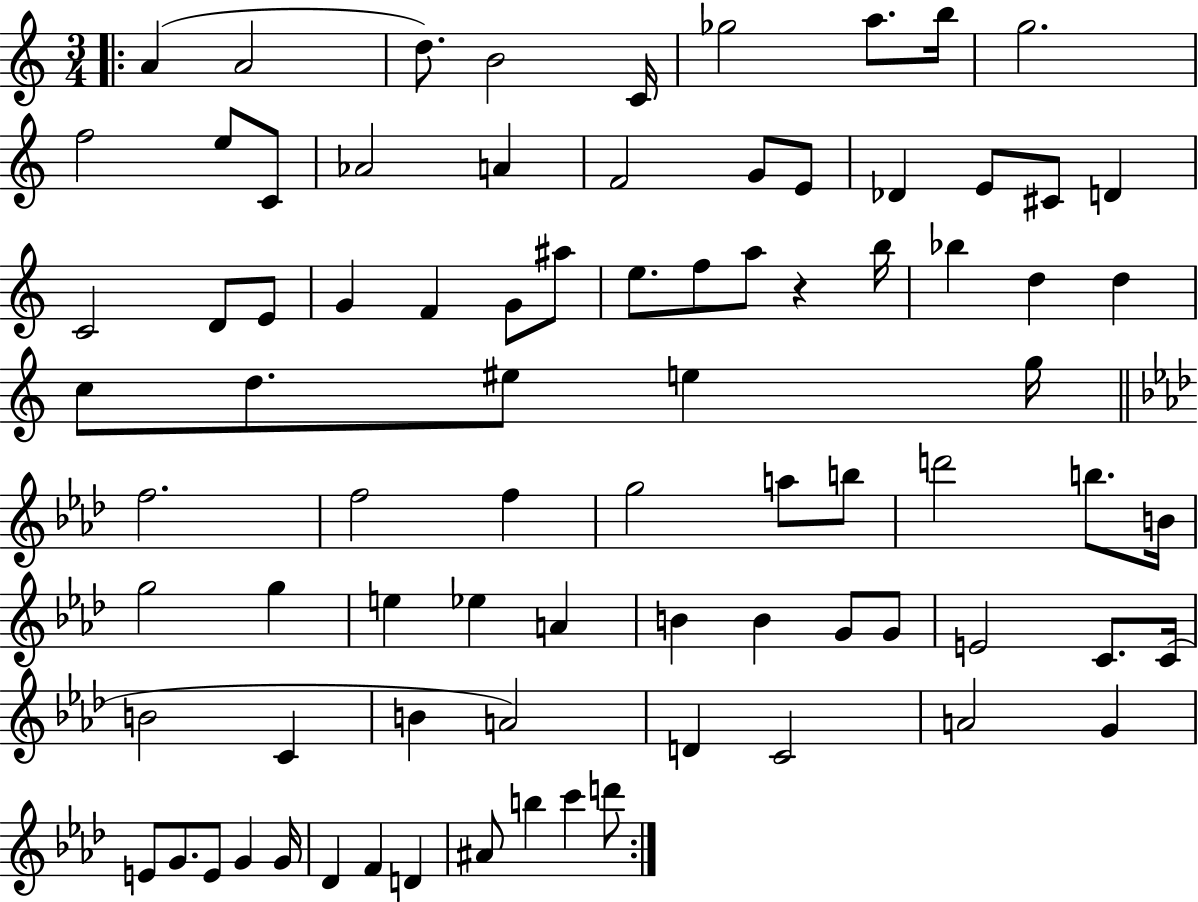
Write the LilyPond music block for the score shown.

{
  \clef treble
  \numericTimeSignature
  \time 3/4
  \key c \major
  \repeat volta 2 { \bar ".|:" a'4( a'2 | d''8.) b'2 c'16 | ges''2 a''8. b''16 | g''2. | \break f''2 e''8 c'8 | aes'2 a'4 | f'2 g'8 e'8 | des'4 e'8 cis'8 d'4 | \break c'2 d'8 e'8 | g'4 f'4 g'8 ais''8 | e''8. f''8 a''8 r4 b''16 | bes''4 d''4 d''4 | \break c''8 d''8. eis''8 e''4 g''16 | \bar "||" \break \key f \minor f''2. | f''2 f''4 | g''2 a''8 b''8 | d'''2 b''8. b'16 | \break g''2 g''4 | e''4 ees''4 a'4 | b'4 b'4 g'8 g'8 | e'2 c'8. c'16( | \break b'2 c'4 | b'4 a'2) | d'4 c'2 | a'2 g'4 | \break e'8 g'8. e'8 g'4 g'16 | des'4 f'4 d'4 | ais'8 b''4 c'''4 d'''8 | }
}